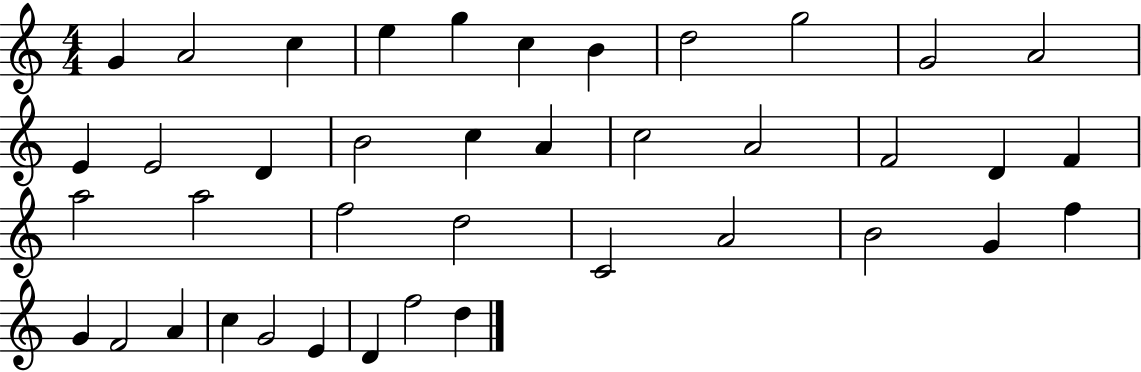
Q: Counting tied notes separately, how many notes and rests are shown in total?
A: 40